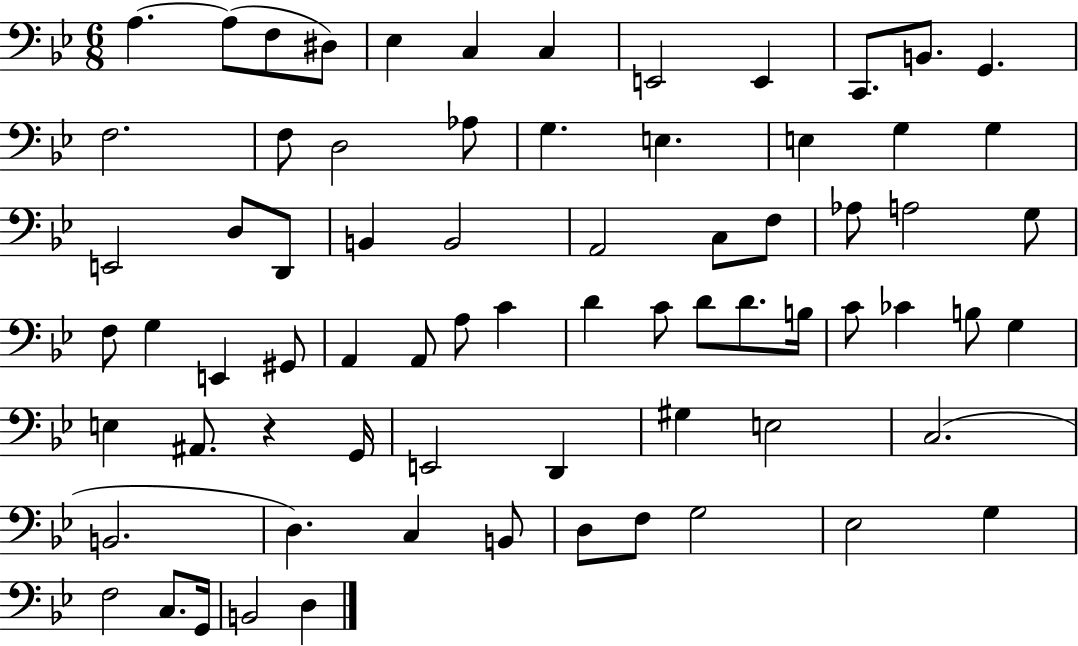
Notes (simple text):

A3/q. A3/e F3/e D#3/e Eb3/q C3/q C3/q E2/h E2/q C2/e. B2/e. G2/q. F3/h. F3/e D3/h Ab3/e G3/q. E3/q. E3/q G3/q G3/q E2/h D3/e D2/e B2/q B2/h A2/h C3/e F3/e Ab3/e A3/h G3/e F3/e G3/q E2/q G#2/e A2/q A2/e A3/e C4/q D4/q C4/e D4/e D4/e. B3/s C4/e Cb4/q B3/e G3/q E3/q A#2/e. R/q G2/s E2/h D2/q G#3/q E3/h C3/h. B2/h. D3/q. C3/q B2/e D3/e F3/e G3/h Eb3/h G3/q F3/h C3/e. G2/s B2/h D3/q